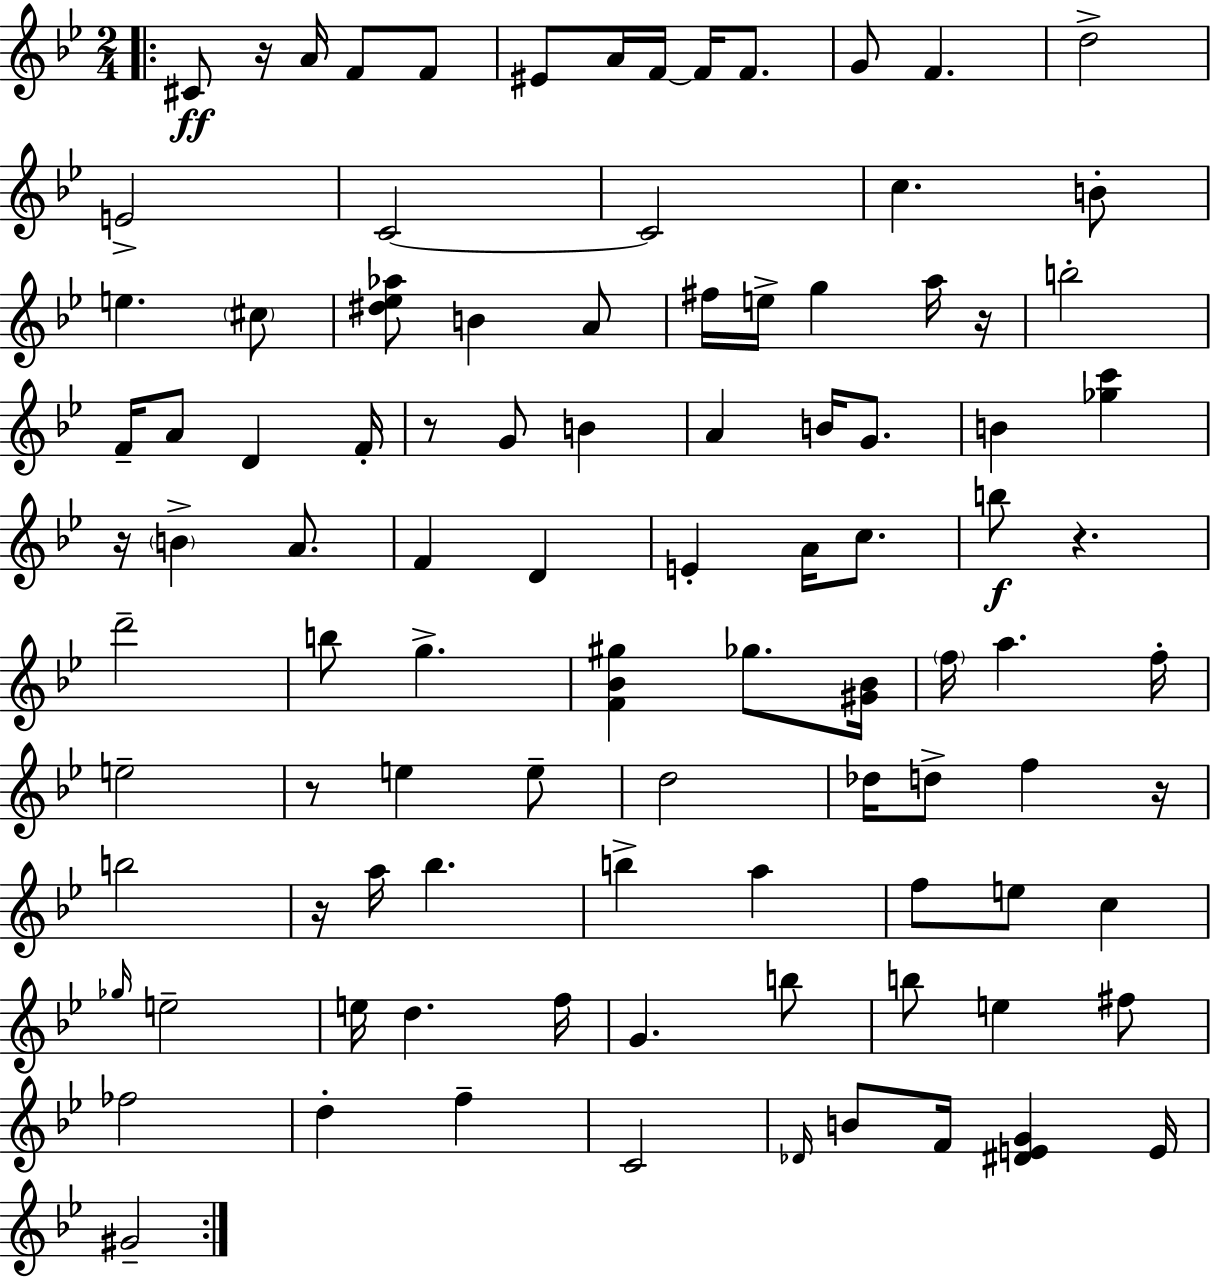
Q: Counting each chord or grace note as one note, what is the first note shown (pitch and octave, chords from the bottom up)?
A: C#4